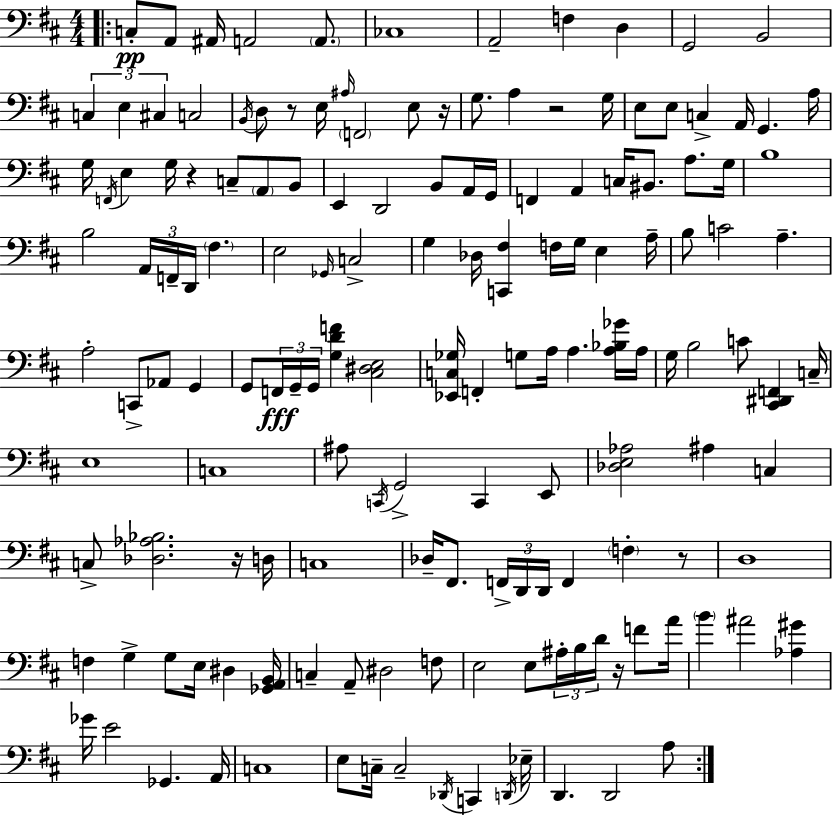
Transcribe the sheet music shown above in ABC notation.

X:1
T:
M:4/4
L:1/8
K:D clef=bass
|: !pp!.=C, A,, ^A,,/2 =A,,4 =A,,3/2 | _C,8 | !tenuto!A,,4 =F,2 D,2 | G,,4 B,,4 |
(3=C,2 E,2 ^C,2 =C,4 | {/B,,/2} D, z E,/2 {^A,/2} =F,,4 E, z/2 | G,3/2 A,2 z4 G,/2 | E, E, !accent!=C,2 A,,/2 G,,3 A,/2 |
G,/2 {/=F,,/2} E,2 G,/2 z2 !tenuto!=C, A,, B,, | E,,2 D,,4 B,, A,,/2 G,,/2 | =F,,2 A,,2 =C,/2 ^B,,3/2 A,3/2 G,/2 | B,8 |
B,4 (3A,,/2 !tenuto!=F,,/2 D,,/2 ^F,3 | E,4 {_G,,/2} !accent!=C,4 | G,2 _D,/2 [=C,,F,]2 =F,/2 G,/2 E,2 !tenuto!A,/2 | B, =C4 !tenuto!A,3 |
.A,4 !accent!=C,, _A,, G,,2 | G,, (3!fff!=F,,/2 !tenuto!G,,/2 G,,/2 [G,D=F]2 [C,^D,E,]4 | [_E,,=C,_G,]/2 .=F,,2 =G, A,/2 A,3 [A,_B,_G]/2 A,/2 | G,/2 B,4 =C [^C,,^D,,=F,,]2 !tenuto!=C,/2 |
E,8 | =C,8 | ^A, {/=C,,/2} !accent!G,,4 =C,,2 E,, | [_D,E,_A,]4 ^A,2 =C,2 |
!accent!=C, [_D,_A,_B,]6 z/2 =D,/2 | =C,8 | !tenuto!_D,/2 F,,3/2 (3!accent!=F,,/2 =D,,/2 =D,,/2 =F,,2 .=F,2 z | D,8 |
=F,2 !accent!G,2 G, E,/2 ^D,2 [_G,,A,,B,,]/2 | !tenuto!=C,2 !tenuto!A,, ^D,4 =F, | E,4 E, (3.^A,/2 B,/2 D/2 z/2 =F =A/2 | B2 ^A4 [_A,^G]2 |
_G/2 E4 _G,,3 A,,/2 | =C,8 | E, !tenuto!=C,/2 !tenuto!=C,4 {/_D,,/2} =C,,2 {/=D,,/2} !tenuto!_E,/2 | D,,3 D,,4 A, :|